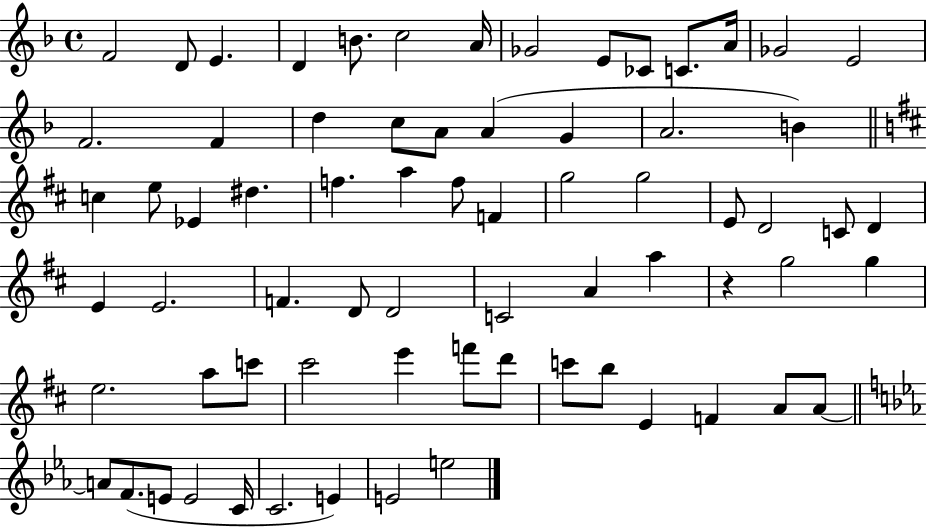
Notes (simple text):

F4/h D4/e E4/q. D4/q B4/e. C5/h A4/s Gb4/h E4/e Cb4/e C4/e. A4/s Gb4/h E4/h F4/h. F4/q D5/q C5/e A4/e A4/q G4/q A4/h. B4/q C5/q E5/e Eb4/q D#5/q. F5/q. A5/q F5/e F4/q G5/h G5/h E4/e D4/h C4/e D4/q E4/q E4/h. F4/q. D4/e D4/h C4/h A4/q A5/q R/q G5/h G5/q E5/h. A5/e C6/e C#6/h E6/q F6/e D6/e C6/e B5/e E4/q F4/q A4/e A4/e A4/e F4/e. E4/e E4/h C4/s C4/h. E4/q E4/h E5/h